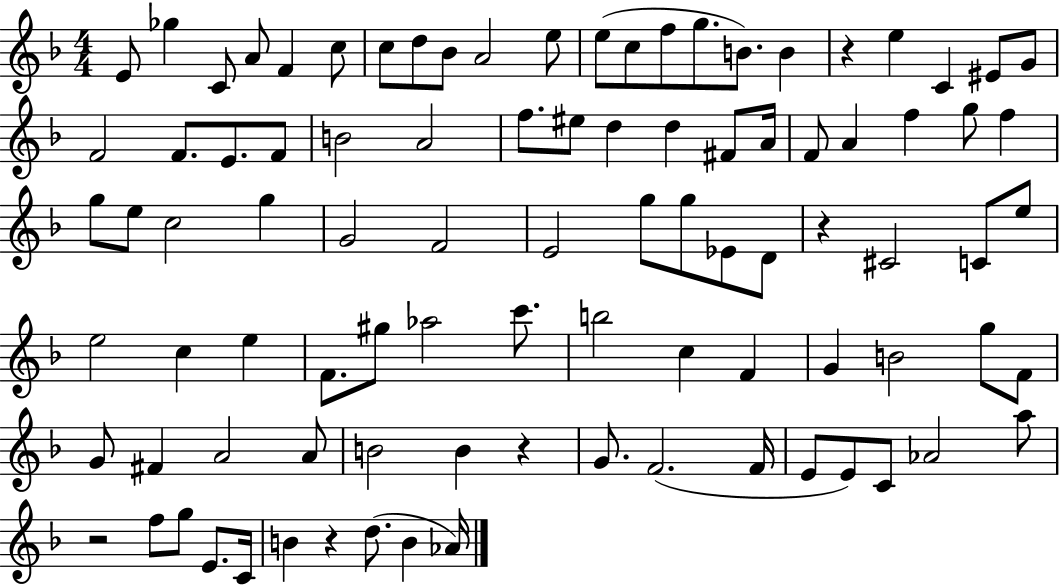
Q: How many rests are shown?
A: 5